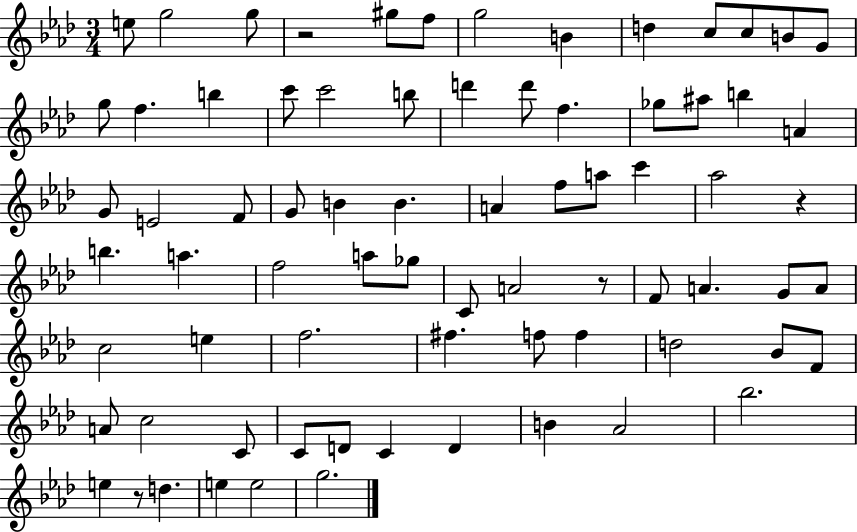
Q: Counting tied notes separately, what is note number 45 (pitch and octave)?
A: A4